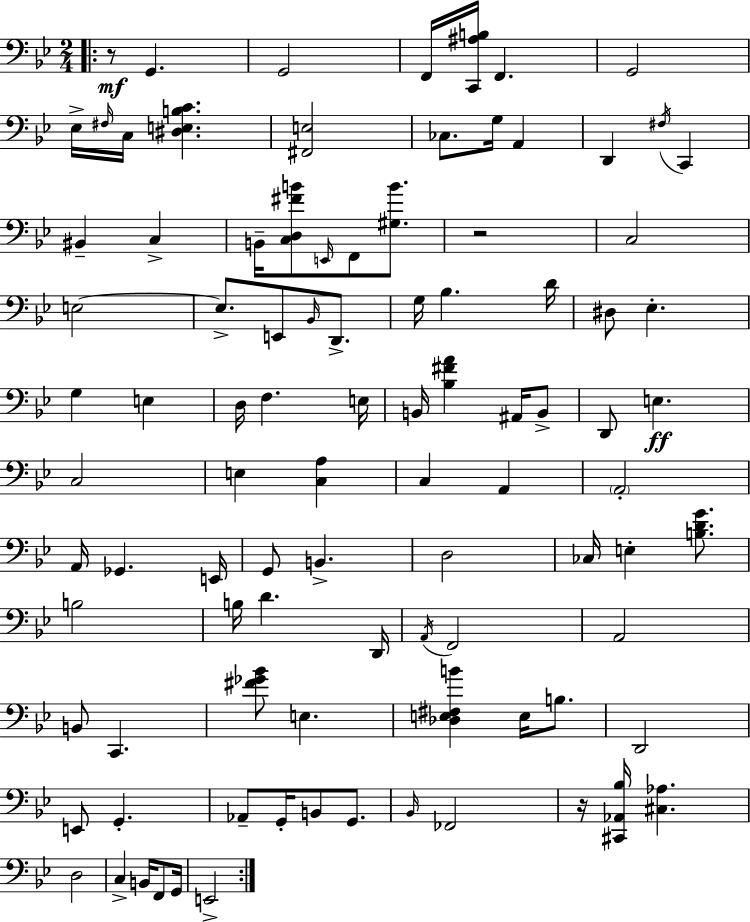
R/e G2/q. G2/h F2/s [C2,A#3,B3]/s F2/q. G2/h Eb3/s {F#3/s} C3/s [D#3,E3,B3,C4]/q. [F#2,E3]/h Cb3/e. G3/s A2/q D2/q {F#3/s} C2/q B#2/q C3/q B2/s [C3,D3,F#4,B4]/e {E2/s} F2/e [G#3,B4]/e. R/h C3/h E3/h E3/e. E2/e {Bb2/s} D2/e. G3/s Bb3/q. D4/s D#3/e Eb3/q. G3/q E3/q D3/s F3/q. E3/s B2/s [Bb3,F#4,A4]/q A#2/s B2/e D2/e E3/q. C3/h E3/q [C3,A3]/q C3/q A2/q A2/h A2/s Gb2/q. E2/s G2/e B2/q. D3/h Cb3/s E3/q [B3,D4,G4]/e. B3/h B3/s D4/q. D2/s {A2/s} F2/h A2/h B2/e C2/q. [F#4,Gb4,Bb4]/e E3/q. [Db3,E3,F#3,B4]/q E3/s B3/e. D2/h E2/e G2/q. Ab2/e G2/s B2/e G2/e. {Bb2/s} Fb2/h R/s [C#2,Ab2,Bb3]/s [C#3,Ab3]/q. D3/h C3/q B2/s F2/e G2/s E2/h